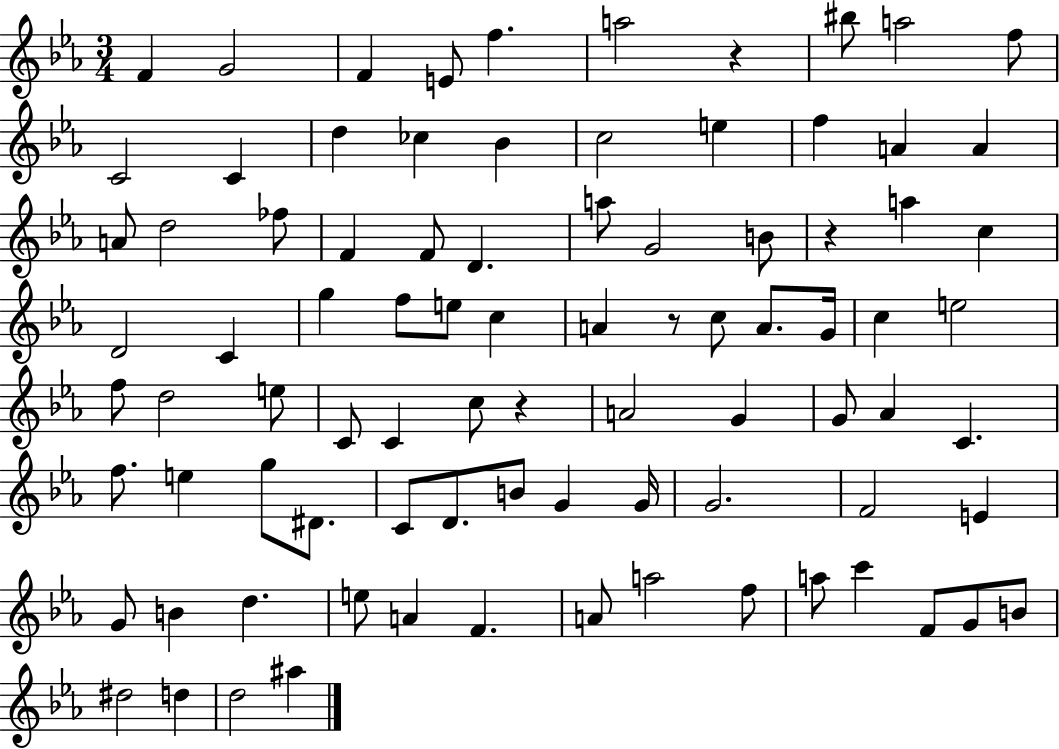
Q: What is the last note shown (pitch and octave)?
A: A#5